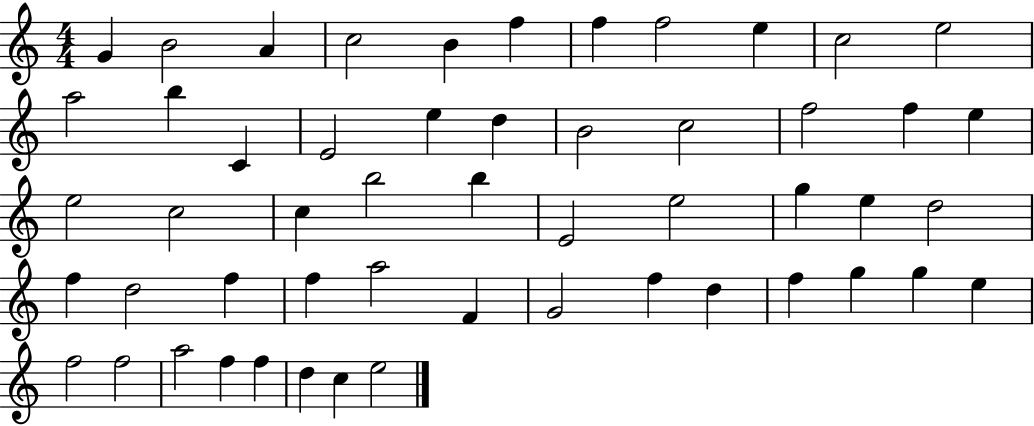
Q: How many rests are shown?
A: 0